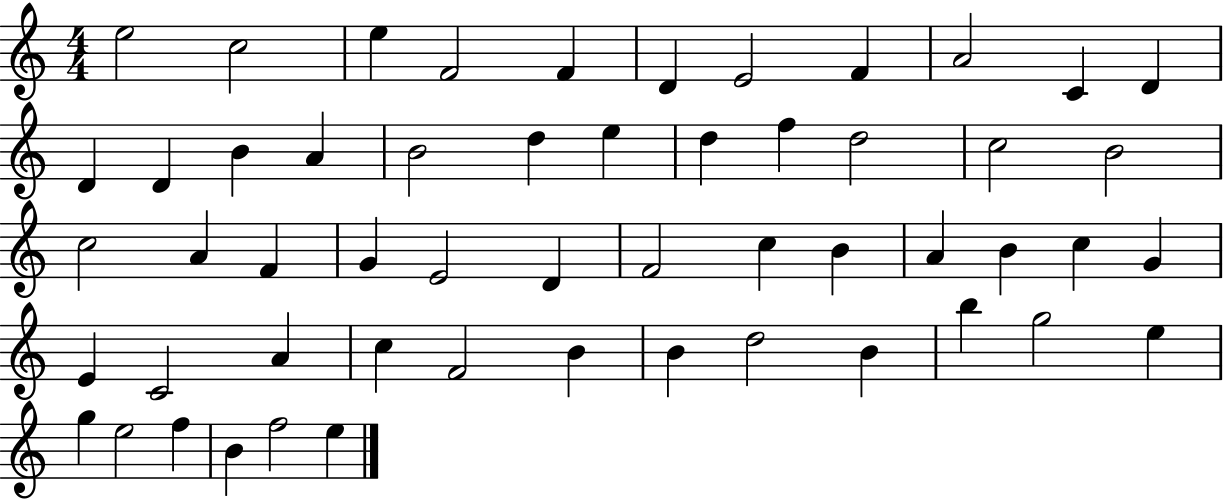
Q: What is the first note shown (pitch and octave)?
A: E5